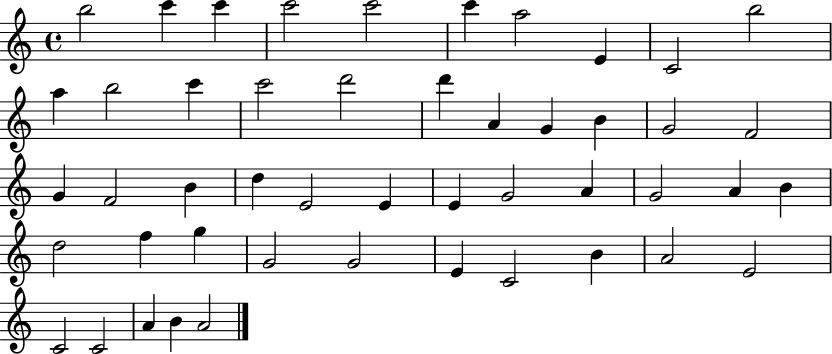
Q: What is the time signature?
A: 4/4